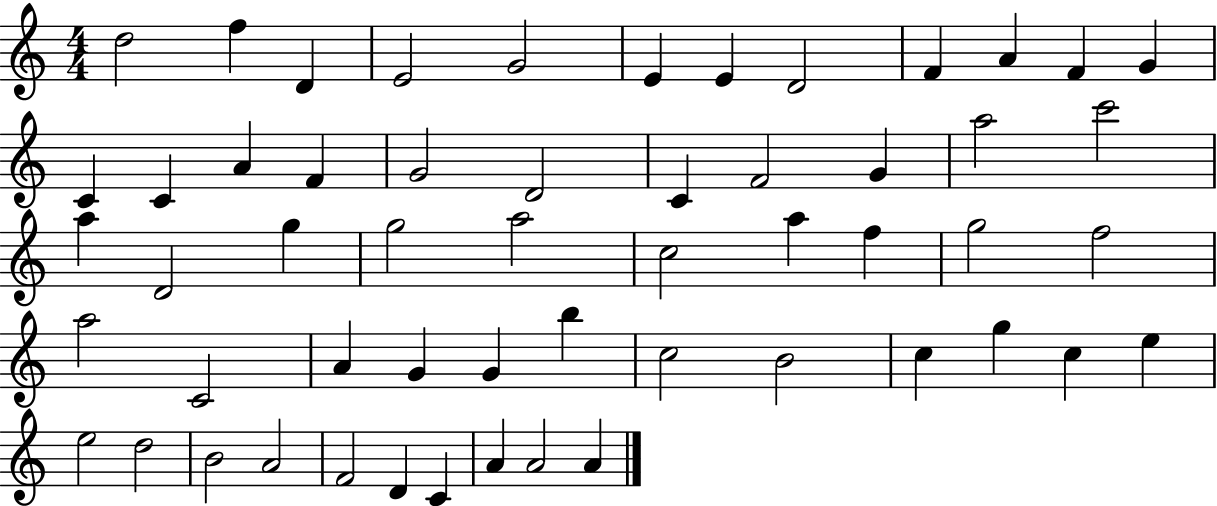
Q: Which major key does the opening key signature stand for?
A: C major